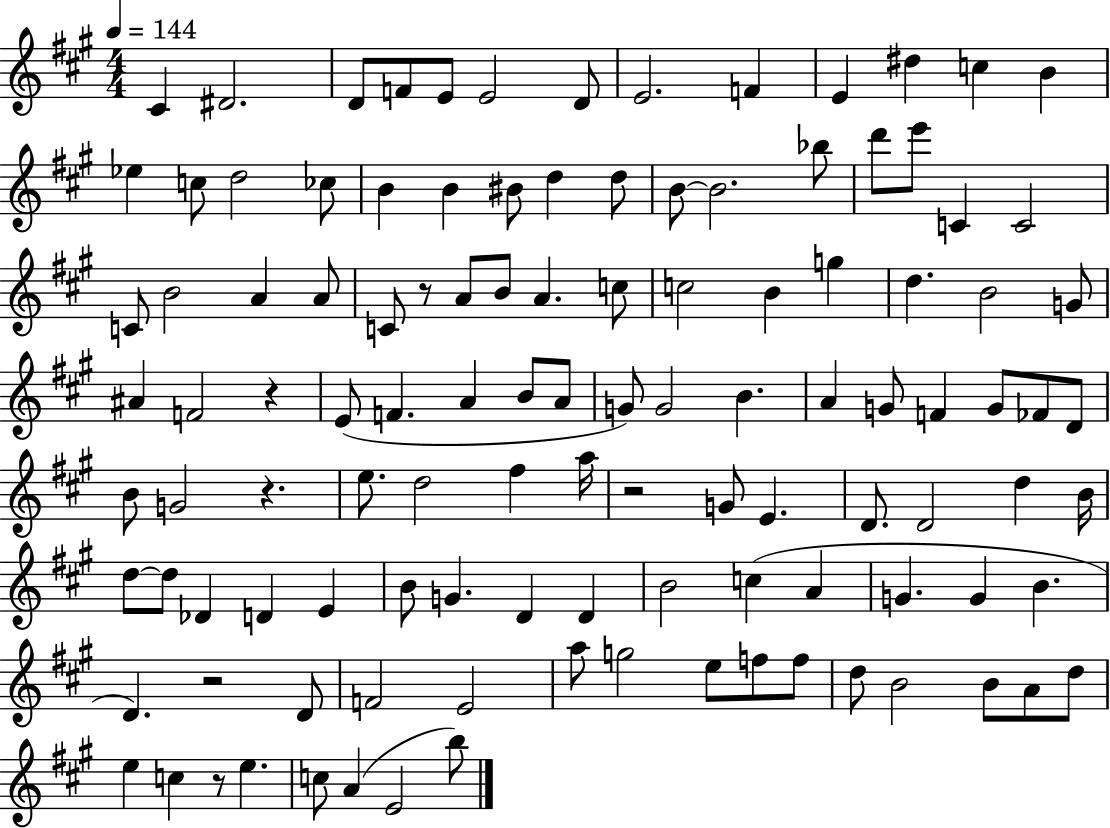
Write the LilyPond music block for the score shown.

{
  \clef treble
  \numericTimeSignature
  \time 4/4
  \key a \major
  \tempo 4 = 144
  cis'4 dis'2. | d'8 f'8 e'8 e'2 d'8 | e'2. f'4 | e'4 dis''4 c''4 b'4 | \break ees''4 c''8 d''2 ces''8 | b'4 b'4 bis'8 d''4 d''8 | b'8~ b'2. bes''8 | d'''8 e'''8 c'4 c'2 | \break c'8 b'2 a'4 a'8 | c'8 r8 a'8 b'8 a'4. c''8 | c''2 b'4 g''4 | d''4. b'2 g'8 | \break ais'4 f'2 r4 | e'8( f'4. a'4 b'8 a'8 | g'8) g'2 b'4. | a'4 g'8 f'4 g'8 fes'8 d'8 | \break b'8 g'2 r4. | e''8. d''2 fis''4 a''16 | r2 g'8 e'4. | d'8. d'2 d''4 b'16 | \break d''8~ d''8 des'4 d'4 e'4 | b'8 g'4. d'4 d'4 | b'2 c''4( a'4 | g'4. g'4 b'4. | \break d'4.) r2 d'8 | f'2 e'2 | a''8 g''2 e''8 f''8 f''8 | d''8 b'2 b'8 a'8 d''8 | \break e''4 c''4 r8 e''4. | c''8 a'4( e'2 b''8) | \bar "|."
}